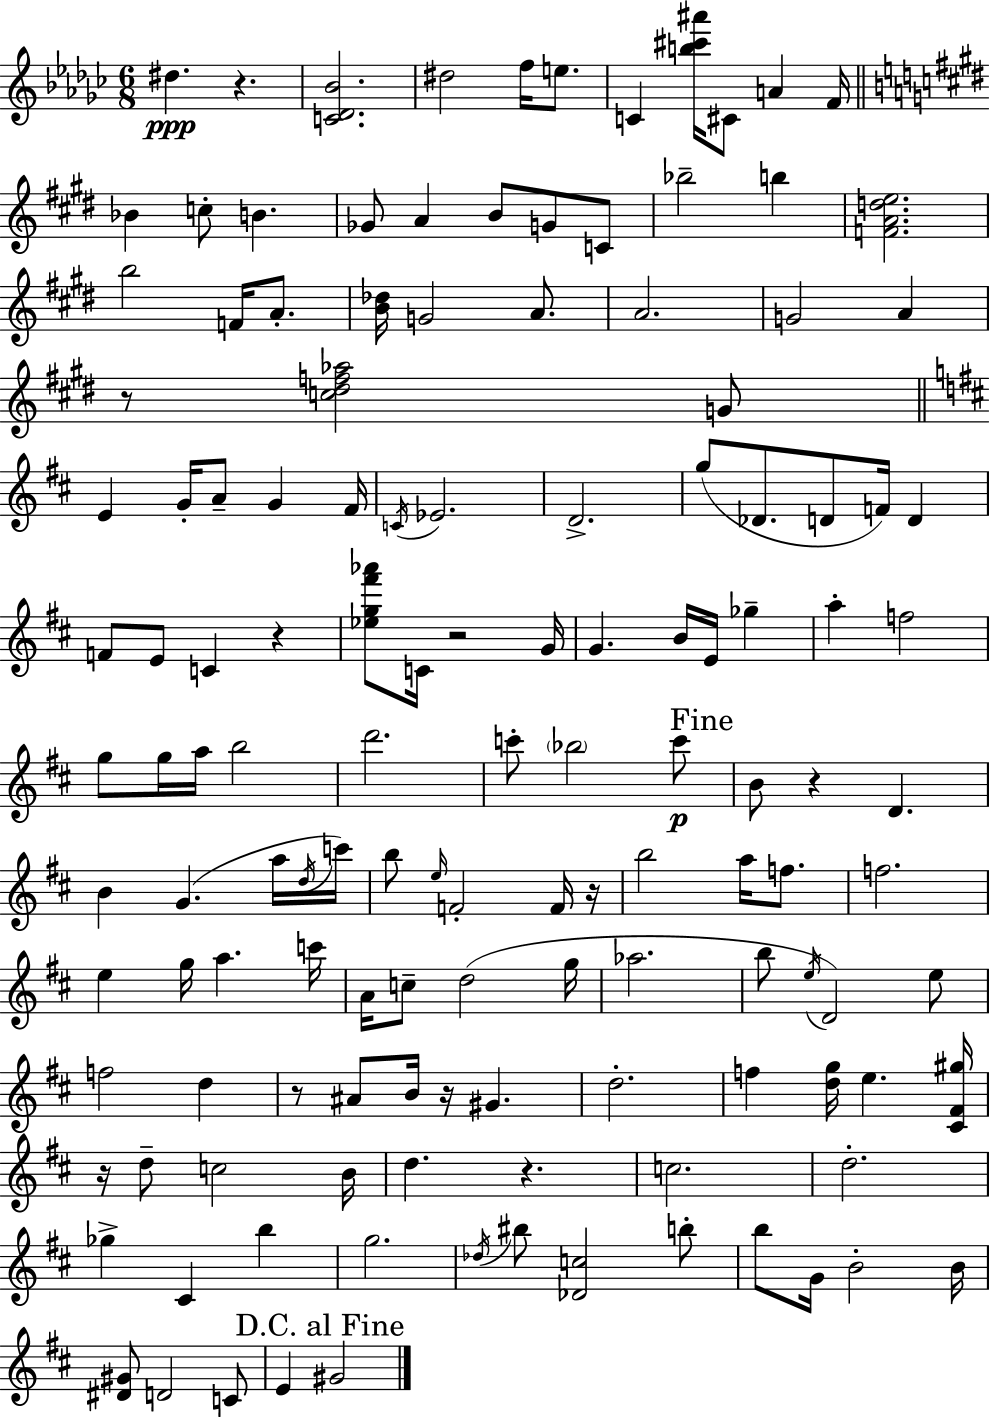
X:1
T:
M:6/8
L:1/8
K:Ebm
!ppp!^d3 z3 | [=CDB]6 | ^d4 f/2 =e3/2 | =C2 [=b^c'^a']/2 ^C =A2 F/2 ||
K:E
_B2 .=c =B3 | _G A2 B =G =C | !tenuto!_b4 =b2 | [=FA=de]6 |
b4 =F/2 .A3/2 | [B_d]/2 =G4 A3/2 | A6 | =G4 A2 |
z [=cd=f_a]4 =G ||
K:D
E2 .G/2 !tenuto!A G2 F/2 | {/=C/2} _E6 | !accent!D6 | (g _D3/2 =D =F/2) =D2 |
=F E =C2 z2 | [_egf'_a'] =C/2 z4 G/2 | G3 B/2 E/2 !tenuto!_g2 | .a2 =f4 |
g g/2 a/2 b4 | d'6 | .=c' _b4 !p!=c' "^Fine"| B z2 D3 |
B2 (G3 a/2 {/d/2} =c'/2) | b {e/2} .=F4 =F/2 z/2 | b4 a/2 =f3/2 | =f6 |
e2 g/2 a3 =c'/2 | A/2 !tenuto!=c (d4 g/2 | _a6 | b {/e/2} D4) e |
=f4 d2 | z ^A B/2 z/2 ^G3 | .d6 | =f2 [dg]/2 e3 [C^F^g]/2 |
z/2 !tenuto!d =c4 B/2 | d3 z3 | =c6 | .d6 |
!accent!_g2 C2 b2 | g6 | {/_d/2} ^b [_D=c]4 .=b | b G/2 .B4 B/2 |
[^D^G] =D4 =C | E2 ^G4 "^D.C. al Fine"|]